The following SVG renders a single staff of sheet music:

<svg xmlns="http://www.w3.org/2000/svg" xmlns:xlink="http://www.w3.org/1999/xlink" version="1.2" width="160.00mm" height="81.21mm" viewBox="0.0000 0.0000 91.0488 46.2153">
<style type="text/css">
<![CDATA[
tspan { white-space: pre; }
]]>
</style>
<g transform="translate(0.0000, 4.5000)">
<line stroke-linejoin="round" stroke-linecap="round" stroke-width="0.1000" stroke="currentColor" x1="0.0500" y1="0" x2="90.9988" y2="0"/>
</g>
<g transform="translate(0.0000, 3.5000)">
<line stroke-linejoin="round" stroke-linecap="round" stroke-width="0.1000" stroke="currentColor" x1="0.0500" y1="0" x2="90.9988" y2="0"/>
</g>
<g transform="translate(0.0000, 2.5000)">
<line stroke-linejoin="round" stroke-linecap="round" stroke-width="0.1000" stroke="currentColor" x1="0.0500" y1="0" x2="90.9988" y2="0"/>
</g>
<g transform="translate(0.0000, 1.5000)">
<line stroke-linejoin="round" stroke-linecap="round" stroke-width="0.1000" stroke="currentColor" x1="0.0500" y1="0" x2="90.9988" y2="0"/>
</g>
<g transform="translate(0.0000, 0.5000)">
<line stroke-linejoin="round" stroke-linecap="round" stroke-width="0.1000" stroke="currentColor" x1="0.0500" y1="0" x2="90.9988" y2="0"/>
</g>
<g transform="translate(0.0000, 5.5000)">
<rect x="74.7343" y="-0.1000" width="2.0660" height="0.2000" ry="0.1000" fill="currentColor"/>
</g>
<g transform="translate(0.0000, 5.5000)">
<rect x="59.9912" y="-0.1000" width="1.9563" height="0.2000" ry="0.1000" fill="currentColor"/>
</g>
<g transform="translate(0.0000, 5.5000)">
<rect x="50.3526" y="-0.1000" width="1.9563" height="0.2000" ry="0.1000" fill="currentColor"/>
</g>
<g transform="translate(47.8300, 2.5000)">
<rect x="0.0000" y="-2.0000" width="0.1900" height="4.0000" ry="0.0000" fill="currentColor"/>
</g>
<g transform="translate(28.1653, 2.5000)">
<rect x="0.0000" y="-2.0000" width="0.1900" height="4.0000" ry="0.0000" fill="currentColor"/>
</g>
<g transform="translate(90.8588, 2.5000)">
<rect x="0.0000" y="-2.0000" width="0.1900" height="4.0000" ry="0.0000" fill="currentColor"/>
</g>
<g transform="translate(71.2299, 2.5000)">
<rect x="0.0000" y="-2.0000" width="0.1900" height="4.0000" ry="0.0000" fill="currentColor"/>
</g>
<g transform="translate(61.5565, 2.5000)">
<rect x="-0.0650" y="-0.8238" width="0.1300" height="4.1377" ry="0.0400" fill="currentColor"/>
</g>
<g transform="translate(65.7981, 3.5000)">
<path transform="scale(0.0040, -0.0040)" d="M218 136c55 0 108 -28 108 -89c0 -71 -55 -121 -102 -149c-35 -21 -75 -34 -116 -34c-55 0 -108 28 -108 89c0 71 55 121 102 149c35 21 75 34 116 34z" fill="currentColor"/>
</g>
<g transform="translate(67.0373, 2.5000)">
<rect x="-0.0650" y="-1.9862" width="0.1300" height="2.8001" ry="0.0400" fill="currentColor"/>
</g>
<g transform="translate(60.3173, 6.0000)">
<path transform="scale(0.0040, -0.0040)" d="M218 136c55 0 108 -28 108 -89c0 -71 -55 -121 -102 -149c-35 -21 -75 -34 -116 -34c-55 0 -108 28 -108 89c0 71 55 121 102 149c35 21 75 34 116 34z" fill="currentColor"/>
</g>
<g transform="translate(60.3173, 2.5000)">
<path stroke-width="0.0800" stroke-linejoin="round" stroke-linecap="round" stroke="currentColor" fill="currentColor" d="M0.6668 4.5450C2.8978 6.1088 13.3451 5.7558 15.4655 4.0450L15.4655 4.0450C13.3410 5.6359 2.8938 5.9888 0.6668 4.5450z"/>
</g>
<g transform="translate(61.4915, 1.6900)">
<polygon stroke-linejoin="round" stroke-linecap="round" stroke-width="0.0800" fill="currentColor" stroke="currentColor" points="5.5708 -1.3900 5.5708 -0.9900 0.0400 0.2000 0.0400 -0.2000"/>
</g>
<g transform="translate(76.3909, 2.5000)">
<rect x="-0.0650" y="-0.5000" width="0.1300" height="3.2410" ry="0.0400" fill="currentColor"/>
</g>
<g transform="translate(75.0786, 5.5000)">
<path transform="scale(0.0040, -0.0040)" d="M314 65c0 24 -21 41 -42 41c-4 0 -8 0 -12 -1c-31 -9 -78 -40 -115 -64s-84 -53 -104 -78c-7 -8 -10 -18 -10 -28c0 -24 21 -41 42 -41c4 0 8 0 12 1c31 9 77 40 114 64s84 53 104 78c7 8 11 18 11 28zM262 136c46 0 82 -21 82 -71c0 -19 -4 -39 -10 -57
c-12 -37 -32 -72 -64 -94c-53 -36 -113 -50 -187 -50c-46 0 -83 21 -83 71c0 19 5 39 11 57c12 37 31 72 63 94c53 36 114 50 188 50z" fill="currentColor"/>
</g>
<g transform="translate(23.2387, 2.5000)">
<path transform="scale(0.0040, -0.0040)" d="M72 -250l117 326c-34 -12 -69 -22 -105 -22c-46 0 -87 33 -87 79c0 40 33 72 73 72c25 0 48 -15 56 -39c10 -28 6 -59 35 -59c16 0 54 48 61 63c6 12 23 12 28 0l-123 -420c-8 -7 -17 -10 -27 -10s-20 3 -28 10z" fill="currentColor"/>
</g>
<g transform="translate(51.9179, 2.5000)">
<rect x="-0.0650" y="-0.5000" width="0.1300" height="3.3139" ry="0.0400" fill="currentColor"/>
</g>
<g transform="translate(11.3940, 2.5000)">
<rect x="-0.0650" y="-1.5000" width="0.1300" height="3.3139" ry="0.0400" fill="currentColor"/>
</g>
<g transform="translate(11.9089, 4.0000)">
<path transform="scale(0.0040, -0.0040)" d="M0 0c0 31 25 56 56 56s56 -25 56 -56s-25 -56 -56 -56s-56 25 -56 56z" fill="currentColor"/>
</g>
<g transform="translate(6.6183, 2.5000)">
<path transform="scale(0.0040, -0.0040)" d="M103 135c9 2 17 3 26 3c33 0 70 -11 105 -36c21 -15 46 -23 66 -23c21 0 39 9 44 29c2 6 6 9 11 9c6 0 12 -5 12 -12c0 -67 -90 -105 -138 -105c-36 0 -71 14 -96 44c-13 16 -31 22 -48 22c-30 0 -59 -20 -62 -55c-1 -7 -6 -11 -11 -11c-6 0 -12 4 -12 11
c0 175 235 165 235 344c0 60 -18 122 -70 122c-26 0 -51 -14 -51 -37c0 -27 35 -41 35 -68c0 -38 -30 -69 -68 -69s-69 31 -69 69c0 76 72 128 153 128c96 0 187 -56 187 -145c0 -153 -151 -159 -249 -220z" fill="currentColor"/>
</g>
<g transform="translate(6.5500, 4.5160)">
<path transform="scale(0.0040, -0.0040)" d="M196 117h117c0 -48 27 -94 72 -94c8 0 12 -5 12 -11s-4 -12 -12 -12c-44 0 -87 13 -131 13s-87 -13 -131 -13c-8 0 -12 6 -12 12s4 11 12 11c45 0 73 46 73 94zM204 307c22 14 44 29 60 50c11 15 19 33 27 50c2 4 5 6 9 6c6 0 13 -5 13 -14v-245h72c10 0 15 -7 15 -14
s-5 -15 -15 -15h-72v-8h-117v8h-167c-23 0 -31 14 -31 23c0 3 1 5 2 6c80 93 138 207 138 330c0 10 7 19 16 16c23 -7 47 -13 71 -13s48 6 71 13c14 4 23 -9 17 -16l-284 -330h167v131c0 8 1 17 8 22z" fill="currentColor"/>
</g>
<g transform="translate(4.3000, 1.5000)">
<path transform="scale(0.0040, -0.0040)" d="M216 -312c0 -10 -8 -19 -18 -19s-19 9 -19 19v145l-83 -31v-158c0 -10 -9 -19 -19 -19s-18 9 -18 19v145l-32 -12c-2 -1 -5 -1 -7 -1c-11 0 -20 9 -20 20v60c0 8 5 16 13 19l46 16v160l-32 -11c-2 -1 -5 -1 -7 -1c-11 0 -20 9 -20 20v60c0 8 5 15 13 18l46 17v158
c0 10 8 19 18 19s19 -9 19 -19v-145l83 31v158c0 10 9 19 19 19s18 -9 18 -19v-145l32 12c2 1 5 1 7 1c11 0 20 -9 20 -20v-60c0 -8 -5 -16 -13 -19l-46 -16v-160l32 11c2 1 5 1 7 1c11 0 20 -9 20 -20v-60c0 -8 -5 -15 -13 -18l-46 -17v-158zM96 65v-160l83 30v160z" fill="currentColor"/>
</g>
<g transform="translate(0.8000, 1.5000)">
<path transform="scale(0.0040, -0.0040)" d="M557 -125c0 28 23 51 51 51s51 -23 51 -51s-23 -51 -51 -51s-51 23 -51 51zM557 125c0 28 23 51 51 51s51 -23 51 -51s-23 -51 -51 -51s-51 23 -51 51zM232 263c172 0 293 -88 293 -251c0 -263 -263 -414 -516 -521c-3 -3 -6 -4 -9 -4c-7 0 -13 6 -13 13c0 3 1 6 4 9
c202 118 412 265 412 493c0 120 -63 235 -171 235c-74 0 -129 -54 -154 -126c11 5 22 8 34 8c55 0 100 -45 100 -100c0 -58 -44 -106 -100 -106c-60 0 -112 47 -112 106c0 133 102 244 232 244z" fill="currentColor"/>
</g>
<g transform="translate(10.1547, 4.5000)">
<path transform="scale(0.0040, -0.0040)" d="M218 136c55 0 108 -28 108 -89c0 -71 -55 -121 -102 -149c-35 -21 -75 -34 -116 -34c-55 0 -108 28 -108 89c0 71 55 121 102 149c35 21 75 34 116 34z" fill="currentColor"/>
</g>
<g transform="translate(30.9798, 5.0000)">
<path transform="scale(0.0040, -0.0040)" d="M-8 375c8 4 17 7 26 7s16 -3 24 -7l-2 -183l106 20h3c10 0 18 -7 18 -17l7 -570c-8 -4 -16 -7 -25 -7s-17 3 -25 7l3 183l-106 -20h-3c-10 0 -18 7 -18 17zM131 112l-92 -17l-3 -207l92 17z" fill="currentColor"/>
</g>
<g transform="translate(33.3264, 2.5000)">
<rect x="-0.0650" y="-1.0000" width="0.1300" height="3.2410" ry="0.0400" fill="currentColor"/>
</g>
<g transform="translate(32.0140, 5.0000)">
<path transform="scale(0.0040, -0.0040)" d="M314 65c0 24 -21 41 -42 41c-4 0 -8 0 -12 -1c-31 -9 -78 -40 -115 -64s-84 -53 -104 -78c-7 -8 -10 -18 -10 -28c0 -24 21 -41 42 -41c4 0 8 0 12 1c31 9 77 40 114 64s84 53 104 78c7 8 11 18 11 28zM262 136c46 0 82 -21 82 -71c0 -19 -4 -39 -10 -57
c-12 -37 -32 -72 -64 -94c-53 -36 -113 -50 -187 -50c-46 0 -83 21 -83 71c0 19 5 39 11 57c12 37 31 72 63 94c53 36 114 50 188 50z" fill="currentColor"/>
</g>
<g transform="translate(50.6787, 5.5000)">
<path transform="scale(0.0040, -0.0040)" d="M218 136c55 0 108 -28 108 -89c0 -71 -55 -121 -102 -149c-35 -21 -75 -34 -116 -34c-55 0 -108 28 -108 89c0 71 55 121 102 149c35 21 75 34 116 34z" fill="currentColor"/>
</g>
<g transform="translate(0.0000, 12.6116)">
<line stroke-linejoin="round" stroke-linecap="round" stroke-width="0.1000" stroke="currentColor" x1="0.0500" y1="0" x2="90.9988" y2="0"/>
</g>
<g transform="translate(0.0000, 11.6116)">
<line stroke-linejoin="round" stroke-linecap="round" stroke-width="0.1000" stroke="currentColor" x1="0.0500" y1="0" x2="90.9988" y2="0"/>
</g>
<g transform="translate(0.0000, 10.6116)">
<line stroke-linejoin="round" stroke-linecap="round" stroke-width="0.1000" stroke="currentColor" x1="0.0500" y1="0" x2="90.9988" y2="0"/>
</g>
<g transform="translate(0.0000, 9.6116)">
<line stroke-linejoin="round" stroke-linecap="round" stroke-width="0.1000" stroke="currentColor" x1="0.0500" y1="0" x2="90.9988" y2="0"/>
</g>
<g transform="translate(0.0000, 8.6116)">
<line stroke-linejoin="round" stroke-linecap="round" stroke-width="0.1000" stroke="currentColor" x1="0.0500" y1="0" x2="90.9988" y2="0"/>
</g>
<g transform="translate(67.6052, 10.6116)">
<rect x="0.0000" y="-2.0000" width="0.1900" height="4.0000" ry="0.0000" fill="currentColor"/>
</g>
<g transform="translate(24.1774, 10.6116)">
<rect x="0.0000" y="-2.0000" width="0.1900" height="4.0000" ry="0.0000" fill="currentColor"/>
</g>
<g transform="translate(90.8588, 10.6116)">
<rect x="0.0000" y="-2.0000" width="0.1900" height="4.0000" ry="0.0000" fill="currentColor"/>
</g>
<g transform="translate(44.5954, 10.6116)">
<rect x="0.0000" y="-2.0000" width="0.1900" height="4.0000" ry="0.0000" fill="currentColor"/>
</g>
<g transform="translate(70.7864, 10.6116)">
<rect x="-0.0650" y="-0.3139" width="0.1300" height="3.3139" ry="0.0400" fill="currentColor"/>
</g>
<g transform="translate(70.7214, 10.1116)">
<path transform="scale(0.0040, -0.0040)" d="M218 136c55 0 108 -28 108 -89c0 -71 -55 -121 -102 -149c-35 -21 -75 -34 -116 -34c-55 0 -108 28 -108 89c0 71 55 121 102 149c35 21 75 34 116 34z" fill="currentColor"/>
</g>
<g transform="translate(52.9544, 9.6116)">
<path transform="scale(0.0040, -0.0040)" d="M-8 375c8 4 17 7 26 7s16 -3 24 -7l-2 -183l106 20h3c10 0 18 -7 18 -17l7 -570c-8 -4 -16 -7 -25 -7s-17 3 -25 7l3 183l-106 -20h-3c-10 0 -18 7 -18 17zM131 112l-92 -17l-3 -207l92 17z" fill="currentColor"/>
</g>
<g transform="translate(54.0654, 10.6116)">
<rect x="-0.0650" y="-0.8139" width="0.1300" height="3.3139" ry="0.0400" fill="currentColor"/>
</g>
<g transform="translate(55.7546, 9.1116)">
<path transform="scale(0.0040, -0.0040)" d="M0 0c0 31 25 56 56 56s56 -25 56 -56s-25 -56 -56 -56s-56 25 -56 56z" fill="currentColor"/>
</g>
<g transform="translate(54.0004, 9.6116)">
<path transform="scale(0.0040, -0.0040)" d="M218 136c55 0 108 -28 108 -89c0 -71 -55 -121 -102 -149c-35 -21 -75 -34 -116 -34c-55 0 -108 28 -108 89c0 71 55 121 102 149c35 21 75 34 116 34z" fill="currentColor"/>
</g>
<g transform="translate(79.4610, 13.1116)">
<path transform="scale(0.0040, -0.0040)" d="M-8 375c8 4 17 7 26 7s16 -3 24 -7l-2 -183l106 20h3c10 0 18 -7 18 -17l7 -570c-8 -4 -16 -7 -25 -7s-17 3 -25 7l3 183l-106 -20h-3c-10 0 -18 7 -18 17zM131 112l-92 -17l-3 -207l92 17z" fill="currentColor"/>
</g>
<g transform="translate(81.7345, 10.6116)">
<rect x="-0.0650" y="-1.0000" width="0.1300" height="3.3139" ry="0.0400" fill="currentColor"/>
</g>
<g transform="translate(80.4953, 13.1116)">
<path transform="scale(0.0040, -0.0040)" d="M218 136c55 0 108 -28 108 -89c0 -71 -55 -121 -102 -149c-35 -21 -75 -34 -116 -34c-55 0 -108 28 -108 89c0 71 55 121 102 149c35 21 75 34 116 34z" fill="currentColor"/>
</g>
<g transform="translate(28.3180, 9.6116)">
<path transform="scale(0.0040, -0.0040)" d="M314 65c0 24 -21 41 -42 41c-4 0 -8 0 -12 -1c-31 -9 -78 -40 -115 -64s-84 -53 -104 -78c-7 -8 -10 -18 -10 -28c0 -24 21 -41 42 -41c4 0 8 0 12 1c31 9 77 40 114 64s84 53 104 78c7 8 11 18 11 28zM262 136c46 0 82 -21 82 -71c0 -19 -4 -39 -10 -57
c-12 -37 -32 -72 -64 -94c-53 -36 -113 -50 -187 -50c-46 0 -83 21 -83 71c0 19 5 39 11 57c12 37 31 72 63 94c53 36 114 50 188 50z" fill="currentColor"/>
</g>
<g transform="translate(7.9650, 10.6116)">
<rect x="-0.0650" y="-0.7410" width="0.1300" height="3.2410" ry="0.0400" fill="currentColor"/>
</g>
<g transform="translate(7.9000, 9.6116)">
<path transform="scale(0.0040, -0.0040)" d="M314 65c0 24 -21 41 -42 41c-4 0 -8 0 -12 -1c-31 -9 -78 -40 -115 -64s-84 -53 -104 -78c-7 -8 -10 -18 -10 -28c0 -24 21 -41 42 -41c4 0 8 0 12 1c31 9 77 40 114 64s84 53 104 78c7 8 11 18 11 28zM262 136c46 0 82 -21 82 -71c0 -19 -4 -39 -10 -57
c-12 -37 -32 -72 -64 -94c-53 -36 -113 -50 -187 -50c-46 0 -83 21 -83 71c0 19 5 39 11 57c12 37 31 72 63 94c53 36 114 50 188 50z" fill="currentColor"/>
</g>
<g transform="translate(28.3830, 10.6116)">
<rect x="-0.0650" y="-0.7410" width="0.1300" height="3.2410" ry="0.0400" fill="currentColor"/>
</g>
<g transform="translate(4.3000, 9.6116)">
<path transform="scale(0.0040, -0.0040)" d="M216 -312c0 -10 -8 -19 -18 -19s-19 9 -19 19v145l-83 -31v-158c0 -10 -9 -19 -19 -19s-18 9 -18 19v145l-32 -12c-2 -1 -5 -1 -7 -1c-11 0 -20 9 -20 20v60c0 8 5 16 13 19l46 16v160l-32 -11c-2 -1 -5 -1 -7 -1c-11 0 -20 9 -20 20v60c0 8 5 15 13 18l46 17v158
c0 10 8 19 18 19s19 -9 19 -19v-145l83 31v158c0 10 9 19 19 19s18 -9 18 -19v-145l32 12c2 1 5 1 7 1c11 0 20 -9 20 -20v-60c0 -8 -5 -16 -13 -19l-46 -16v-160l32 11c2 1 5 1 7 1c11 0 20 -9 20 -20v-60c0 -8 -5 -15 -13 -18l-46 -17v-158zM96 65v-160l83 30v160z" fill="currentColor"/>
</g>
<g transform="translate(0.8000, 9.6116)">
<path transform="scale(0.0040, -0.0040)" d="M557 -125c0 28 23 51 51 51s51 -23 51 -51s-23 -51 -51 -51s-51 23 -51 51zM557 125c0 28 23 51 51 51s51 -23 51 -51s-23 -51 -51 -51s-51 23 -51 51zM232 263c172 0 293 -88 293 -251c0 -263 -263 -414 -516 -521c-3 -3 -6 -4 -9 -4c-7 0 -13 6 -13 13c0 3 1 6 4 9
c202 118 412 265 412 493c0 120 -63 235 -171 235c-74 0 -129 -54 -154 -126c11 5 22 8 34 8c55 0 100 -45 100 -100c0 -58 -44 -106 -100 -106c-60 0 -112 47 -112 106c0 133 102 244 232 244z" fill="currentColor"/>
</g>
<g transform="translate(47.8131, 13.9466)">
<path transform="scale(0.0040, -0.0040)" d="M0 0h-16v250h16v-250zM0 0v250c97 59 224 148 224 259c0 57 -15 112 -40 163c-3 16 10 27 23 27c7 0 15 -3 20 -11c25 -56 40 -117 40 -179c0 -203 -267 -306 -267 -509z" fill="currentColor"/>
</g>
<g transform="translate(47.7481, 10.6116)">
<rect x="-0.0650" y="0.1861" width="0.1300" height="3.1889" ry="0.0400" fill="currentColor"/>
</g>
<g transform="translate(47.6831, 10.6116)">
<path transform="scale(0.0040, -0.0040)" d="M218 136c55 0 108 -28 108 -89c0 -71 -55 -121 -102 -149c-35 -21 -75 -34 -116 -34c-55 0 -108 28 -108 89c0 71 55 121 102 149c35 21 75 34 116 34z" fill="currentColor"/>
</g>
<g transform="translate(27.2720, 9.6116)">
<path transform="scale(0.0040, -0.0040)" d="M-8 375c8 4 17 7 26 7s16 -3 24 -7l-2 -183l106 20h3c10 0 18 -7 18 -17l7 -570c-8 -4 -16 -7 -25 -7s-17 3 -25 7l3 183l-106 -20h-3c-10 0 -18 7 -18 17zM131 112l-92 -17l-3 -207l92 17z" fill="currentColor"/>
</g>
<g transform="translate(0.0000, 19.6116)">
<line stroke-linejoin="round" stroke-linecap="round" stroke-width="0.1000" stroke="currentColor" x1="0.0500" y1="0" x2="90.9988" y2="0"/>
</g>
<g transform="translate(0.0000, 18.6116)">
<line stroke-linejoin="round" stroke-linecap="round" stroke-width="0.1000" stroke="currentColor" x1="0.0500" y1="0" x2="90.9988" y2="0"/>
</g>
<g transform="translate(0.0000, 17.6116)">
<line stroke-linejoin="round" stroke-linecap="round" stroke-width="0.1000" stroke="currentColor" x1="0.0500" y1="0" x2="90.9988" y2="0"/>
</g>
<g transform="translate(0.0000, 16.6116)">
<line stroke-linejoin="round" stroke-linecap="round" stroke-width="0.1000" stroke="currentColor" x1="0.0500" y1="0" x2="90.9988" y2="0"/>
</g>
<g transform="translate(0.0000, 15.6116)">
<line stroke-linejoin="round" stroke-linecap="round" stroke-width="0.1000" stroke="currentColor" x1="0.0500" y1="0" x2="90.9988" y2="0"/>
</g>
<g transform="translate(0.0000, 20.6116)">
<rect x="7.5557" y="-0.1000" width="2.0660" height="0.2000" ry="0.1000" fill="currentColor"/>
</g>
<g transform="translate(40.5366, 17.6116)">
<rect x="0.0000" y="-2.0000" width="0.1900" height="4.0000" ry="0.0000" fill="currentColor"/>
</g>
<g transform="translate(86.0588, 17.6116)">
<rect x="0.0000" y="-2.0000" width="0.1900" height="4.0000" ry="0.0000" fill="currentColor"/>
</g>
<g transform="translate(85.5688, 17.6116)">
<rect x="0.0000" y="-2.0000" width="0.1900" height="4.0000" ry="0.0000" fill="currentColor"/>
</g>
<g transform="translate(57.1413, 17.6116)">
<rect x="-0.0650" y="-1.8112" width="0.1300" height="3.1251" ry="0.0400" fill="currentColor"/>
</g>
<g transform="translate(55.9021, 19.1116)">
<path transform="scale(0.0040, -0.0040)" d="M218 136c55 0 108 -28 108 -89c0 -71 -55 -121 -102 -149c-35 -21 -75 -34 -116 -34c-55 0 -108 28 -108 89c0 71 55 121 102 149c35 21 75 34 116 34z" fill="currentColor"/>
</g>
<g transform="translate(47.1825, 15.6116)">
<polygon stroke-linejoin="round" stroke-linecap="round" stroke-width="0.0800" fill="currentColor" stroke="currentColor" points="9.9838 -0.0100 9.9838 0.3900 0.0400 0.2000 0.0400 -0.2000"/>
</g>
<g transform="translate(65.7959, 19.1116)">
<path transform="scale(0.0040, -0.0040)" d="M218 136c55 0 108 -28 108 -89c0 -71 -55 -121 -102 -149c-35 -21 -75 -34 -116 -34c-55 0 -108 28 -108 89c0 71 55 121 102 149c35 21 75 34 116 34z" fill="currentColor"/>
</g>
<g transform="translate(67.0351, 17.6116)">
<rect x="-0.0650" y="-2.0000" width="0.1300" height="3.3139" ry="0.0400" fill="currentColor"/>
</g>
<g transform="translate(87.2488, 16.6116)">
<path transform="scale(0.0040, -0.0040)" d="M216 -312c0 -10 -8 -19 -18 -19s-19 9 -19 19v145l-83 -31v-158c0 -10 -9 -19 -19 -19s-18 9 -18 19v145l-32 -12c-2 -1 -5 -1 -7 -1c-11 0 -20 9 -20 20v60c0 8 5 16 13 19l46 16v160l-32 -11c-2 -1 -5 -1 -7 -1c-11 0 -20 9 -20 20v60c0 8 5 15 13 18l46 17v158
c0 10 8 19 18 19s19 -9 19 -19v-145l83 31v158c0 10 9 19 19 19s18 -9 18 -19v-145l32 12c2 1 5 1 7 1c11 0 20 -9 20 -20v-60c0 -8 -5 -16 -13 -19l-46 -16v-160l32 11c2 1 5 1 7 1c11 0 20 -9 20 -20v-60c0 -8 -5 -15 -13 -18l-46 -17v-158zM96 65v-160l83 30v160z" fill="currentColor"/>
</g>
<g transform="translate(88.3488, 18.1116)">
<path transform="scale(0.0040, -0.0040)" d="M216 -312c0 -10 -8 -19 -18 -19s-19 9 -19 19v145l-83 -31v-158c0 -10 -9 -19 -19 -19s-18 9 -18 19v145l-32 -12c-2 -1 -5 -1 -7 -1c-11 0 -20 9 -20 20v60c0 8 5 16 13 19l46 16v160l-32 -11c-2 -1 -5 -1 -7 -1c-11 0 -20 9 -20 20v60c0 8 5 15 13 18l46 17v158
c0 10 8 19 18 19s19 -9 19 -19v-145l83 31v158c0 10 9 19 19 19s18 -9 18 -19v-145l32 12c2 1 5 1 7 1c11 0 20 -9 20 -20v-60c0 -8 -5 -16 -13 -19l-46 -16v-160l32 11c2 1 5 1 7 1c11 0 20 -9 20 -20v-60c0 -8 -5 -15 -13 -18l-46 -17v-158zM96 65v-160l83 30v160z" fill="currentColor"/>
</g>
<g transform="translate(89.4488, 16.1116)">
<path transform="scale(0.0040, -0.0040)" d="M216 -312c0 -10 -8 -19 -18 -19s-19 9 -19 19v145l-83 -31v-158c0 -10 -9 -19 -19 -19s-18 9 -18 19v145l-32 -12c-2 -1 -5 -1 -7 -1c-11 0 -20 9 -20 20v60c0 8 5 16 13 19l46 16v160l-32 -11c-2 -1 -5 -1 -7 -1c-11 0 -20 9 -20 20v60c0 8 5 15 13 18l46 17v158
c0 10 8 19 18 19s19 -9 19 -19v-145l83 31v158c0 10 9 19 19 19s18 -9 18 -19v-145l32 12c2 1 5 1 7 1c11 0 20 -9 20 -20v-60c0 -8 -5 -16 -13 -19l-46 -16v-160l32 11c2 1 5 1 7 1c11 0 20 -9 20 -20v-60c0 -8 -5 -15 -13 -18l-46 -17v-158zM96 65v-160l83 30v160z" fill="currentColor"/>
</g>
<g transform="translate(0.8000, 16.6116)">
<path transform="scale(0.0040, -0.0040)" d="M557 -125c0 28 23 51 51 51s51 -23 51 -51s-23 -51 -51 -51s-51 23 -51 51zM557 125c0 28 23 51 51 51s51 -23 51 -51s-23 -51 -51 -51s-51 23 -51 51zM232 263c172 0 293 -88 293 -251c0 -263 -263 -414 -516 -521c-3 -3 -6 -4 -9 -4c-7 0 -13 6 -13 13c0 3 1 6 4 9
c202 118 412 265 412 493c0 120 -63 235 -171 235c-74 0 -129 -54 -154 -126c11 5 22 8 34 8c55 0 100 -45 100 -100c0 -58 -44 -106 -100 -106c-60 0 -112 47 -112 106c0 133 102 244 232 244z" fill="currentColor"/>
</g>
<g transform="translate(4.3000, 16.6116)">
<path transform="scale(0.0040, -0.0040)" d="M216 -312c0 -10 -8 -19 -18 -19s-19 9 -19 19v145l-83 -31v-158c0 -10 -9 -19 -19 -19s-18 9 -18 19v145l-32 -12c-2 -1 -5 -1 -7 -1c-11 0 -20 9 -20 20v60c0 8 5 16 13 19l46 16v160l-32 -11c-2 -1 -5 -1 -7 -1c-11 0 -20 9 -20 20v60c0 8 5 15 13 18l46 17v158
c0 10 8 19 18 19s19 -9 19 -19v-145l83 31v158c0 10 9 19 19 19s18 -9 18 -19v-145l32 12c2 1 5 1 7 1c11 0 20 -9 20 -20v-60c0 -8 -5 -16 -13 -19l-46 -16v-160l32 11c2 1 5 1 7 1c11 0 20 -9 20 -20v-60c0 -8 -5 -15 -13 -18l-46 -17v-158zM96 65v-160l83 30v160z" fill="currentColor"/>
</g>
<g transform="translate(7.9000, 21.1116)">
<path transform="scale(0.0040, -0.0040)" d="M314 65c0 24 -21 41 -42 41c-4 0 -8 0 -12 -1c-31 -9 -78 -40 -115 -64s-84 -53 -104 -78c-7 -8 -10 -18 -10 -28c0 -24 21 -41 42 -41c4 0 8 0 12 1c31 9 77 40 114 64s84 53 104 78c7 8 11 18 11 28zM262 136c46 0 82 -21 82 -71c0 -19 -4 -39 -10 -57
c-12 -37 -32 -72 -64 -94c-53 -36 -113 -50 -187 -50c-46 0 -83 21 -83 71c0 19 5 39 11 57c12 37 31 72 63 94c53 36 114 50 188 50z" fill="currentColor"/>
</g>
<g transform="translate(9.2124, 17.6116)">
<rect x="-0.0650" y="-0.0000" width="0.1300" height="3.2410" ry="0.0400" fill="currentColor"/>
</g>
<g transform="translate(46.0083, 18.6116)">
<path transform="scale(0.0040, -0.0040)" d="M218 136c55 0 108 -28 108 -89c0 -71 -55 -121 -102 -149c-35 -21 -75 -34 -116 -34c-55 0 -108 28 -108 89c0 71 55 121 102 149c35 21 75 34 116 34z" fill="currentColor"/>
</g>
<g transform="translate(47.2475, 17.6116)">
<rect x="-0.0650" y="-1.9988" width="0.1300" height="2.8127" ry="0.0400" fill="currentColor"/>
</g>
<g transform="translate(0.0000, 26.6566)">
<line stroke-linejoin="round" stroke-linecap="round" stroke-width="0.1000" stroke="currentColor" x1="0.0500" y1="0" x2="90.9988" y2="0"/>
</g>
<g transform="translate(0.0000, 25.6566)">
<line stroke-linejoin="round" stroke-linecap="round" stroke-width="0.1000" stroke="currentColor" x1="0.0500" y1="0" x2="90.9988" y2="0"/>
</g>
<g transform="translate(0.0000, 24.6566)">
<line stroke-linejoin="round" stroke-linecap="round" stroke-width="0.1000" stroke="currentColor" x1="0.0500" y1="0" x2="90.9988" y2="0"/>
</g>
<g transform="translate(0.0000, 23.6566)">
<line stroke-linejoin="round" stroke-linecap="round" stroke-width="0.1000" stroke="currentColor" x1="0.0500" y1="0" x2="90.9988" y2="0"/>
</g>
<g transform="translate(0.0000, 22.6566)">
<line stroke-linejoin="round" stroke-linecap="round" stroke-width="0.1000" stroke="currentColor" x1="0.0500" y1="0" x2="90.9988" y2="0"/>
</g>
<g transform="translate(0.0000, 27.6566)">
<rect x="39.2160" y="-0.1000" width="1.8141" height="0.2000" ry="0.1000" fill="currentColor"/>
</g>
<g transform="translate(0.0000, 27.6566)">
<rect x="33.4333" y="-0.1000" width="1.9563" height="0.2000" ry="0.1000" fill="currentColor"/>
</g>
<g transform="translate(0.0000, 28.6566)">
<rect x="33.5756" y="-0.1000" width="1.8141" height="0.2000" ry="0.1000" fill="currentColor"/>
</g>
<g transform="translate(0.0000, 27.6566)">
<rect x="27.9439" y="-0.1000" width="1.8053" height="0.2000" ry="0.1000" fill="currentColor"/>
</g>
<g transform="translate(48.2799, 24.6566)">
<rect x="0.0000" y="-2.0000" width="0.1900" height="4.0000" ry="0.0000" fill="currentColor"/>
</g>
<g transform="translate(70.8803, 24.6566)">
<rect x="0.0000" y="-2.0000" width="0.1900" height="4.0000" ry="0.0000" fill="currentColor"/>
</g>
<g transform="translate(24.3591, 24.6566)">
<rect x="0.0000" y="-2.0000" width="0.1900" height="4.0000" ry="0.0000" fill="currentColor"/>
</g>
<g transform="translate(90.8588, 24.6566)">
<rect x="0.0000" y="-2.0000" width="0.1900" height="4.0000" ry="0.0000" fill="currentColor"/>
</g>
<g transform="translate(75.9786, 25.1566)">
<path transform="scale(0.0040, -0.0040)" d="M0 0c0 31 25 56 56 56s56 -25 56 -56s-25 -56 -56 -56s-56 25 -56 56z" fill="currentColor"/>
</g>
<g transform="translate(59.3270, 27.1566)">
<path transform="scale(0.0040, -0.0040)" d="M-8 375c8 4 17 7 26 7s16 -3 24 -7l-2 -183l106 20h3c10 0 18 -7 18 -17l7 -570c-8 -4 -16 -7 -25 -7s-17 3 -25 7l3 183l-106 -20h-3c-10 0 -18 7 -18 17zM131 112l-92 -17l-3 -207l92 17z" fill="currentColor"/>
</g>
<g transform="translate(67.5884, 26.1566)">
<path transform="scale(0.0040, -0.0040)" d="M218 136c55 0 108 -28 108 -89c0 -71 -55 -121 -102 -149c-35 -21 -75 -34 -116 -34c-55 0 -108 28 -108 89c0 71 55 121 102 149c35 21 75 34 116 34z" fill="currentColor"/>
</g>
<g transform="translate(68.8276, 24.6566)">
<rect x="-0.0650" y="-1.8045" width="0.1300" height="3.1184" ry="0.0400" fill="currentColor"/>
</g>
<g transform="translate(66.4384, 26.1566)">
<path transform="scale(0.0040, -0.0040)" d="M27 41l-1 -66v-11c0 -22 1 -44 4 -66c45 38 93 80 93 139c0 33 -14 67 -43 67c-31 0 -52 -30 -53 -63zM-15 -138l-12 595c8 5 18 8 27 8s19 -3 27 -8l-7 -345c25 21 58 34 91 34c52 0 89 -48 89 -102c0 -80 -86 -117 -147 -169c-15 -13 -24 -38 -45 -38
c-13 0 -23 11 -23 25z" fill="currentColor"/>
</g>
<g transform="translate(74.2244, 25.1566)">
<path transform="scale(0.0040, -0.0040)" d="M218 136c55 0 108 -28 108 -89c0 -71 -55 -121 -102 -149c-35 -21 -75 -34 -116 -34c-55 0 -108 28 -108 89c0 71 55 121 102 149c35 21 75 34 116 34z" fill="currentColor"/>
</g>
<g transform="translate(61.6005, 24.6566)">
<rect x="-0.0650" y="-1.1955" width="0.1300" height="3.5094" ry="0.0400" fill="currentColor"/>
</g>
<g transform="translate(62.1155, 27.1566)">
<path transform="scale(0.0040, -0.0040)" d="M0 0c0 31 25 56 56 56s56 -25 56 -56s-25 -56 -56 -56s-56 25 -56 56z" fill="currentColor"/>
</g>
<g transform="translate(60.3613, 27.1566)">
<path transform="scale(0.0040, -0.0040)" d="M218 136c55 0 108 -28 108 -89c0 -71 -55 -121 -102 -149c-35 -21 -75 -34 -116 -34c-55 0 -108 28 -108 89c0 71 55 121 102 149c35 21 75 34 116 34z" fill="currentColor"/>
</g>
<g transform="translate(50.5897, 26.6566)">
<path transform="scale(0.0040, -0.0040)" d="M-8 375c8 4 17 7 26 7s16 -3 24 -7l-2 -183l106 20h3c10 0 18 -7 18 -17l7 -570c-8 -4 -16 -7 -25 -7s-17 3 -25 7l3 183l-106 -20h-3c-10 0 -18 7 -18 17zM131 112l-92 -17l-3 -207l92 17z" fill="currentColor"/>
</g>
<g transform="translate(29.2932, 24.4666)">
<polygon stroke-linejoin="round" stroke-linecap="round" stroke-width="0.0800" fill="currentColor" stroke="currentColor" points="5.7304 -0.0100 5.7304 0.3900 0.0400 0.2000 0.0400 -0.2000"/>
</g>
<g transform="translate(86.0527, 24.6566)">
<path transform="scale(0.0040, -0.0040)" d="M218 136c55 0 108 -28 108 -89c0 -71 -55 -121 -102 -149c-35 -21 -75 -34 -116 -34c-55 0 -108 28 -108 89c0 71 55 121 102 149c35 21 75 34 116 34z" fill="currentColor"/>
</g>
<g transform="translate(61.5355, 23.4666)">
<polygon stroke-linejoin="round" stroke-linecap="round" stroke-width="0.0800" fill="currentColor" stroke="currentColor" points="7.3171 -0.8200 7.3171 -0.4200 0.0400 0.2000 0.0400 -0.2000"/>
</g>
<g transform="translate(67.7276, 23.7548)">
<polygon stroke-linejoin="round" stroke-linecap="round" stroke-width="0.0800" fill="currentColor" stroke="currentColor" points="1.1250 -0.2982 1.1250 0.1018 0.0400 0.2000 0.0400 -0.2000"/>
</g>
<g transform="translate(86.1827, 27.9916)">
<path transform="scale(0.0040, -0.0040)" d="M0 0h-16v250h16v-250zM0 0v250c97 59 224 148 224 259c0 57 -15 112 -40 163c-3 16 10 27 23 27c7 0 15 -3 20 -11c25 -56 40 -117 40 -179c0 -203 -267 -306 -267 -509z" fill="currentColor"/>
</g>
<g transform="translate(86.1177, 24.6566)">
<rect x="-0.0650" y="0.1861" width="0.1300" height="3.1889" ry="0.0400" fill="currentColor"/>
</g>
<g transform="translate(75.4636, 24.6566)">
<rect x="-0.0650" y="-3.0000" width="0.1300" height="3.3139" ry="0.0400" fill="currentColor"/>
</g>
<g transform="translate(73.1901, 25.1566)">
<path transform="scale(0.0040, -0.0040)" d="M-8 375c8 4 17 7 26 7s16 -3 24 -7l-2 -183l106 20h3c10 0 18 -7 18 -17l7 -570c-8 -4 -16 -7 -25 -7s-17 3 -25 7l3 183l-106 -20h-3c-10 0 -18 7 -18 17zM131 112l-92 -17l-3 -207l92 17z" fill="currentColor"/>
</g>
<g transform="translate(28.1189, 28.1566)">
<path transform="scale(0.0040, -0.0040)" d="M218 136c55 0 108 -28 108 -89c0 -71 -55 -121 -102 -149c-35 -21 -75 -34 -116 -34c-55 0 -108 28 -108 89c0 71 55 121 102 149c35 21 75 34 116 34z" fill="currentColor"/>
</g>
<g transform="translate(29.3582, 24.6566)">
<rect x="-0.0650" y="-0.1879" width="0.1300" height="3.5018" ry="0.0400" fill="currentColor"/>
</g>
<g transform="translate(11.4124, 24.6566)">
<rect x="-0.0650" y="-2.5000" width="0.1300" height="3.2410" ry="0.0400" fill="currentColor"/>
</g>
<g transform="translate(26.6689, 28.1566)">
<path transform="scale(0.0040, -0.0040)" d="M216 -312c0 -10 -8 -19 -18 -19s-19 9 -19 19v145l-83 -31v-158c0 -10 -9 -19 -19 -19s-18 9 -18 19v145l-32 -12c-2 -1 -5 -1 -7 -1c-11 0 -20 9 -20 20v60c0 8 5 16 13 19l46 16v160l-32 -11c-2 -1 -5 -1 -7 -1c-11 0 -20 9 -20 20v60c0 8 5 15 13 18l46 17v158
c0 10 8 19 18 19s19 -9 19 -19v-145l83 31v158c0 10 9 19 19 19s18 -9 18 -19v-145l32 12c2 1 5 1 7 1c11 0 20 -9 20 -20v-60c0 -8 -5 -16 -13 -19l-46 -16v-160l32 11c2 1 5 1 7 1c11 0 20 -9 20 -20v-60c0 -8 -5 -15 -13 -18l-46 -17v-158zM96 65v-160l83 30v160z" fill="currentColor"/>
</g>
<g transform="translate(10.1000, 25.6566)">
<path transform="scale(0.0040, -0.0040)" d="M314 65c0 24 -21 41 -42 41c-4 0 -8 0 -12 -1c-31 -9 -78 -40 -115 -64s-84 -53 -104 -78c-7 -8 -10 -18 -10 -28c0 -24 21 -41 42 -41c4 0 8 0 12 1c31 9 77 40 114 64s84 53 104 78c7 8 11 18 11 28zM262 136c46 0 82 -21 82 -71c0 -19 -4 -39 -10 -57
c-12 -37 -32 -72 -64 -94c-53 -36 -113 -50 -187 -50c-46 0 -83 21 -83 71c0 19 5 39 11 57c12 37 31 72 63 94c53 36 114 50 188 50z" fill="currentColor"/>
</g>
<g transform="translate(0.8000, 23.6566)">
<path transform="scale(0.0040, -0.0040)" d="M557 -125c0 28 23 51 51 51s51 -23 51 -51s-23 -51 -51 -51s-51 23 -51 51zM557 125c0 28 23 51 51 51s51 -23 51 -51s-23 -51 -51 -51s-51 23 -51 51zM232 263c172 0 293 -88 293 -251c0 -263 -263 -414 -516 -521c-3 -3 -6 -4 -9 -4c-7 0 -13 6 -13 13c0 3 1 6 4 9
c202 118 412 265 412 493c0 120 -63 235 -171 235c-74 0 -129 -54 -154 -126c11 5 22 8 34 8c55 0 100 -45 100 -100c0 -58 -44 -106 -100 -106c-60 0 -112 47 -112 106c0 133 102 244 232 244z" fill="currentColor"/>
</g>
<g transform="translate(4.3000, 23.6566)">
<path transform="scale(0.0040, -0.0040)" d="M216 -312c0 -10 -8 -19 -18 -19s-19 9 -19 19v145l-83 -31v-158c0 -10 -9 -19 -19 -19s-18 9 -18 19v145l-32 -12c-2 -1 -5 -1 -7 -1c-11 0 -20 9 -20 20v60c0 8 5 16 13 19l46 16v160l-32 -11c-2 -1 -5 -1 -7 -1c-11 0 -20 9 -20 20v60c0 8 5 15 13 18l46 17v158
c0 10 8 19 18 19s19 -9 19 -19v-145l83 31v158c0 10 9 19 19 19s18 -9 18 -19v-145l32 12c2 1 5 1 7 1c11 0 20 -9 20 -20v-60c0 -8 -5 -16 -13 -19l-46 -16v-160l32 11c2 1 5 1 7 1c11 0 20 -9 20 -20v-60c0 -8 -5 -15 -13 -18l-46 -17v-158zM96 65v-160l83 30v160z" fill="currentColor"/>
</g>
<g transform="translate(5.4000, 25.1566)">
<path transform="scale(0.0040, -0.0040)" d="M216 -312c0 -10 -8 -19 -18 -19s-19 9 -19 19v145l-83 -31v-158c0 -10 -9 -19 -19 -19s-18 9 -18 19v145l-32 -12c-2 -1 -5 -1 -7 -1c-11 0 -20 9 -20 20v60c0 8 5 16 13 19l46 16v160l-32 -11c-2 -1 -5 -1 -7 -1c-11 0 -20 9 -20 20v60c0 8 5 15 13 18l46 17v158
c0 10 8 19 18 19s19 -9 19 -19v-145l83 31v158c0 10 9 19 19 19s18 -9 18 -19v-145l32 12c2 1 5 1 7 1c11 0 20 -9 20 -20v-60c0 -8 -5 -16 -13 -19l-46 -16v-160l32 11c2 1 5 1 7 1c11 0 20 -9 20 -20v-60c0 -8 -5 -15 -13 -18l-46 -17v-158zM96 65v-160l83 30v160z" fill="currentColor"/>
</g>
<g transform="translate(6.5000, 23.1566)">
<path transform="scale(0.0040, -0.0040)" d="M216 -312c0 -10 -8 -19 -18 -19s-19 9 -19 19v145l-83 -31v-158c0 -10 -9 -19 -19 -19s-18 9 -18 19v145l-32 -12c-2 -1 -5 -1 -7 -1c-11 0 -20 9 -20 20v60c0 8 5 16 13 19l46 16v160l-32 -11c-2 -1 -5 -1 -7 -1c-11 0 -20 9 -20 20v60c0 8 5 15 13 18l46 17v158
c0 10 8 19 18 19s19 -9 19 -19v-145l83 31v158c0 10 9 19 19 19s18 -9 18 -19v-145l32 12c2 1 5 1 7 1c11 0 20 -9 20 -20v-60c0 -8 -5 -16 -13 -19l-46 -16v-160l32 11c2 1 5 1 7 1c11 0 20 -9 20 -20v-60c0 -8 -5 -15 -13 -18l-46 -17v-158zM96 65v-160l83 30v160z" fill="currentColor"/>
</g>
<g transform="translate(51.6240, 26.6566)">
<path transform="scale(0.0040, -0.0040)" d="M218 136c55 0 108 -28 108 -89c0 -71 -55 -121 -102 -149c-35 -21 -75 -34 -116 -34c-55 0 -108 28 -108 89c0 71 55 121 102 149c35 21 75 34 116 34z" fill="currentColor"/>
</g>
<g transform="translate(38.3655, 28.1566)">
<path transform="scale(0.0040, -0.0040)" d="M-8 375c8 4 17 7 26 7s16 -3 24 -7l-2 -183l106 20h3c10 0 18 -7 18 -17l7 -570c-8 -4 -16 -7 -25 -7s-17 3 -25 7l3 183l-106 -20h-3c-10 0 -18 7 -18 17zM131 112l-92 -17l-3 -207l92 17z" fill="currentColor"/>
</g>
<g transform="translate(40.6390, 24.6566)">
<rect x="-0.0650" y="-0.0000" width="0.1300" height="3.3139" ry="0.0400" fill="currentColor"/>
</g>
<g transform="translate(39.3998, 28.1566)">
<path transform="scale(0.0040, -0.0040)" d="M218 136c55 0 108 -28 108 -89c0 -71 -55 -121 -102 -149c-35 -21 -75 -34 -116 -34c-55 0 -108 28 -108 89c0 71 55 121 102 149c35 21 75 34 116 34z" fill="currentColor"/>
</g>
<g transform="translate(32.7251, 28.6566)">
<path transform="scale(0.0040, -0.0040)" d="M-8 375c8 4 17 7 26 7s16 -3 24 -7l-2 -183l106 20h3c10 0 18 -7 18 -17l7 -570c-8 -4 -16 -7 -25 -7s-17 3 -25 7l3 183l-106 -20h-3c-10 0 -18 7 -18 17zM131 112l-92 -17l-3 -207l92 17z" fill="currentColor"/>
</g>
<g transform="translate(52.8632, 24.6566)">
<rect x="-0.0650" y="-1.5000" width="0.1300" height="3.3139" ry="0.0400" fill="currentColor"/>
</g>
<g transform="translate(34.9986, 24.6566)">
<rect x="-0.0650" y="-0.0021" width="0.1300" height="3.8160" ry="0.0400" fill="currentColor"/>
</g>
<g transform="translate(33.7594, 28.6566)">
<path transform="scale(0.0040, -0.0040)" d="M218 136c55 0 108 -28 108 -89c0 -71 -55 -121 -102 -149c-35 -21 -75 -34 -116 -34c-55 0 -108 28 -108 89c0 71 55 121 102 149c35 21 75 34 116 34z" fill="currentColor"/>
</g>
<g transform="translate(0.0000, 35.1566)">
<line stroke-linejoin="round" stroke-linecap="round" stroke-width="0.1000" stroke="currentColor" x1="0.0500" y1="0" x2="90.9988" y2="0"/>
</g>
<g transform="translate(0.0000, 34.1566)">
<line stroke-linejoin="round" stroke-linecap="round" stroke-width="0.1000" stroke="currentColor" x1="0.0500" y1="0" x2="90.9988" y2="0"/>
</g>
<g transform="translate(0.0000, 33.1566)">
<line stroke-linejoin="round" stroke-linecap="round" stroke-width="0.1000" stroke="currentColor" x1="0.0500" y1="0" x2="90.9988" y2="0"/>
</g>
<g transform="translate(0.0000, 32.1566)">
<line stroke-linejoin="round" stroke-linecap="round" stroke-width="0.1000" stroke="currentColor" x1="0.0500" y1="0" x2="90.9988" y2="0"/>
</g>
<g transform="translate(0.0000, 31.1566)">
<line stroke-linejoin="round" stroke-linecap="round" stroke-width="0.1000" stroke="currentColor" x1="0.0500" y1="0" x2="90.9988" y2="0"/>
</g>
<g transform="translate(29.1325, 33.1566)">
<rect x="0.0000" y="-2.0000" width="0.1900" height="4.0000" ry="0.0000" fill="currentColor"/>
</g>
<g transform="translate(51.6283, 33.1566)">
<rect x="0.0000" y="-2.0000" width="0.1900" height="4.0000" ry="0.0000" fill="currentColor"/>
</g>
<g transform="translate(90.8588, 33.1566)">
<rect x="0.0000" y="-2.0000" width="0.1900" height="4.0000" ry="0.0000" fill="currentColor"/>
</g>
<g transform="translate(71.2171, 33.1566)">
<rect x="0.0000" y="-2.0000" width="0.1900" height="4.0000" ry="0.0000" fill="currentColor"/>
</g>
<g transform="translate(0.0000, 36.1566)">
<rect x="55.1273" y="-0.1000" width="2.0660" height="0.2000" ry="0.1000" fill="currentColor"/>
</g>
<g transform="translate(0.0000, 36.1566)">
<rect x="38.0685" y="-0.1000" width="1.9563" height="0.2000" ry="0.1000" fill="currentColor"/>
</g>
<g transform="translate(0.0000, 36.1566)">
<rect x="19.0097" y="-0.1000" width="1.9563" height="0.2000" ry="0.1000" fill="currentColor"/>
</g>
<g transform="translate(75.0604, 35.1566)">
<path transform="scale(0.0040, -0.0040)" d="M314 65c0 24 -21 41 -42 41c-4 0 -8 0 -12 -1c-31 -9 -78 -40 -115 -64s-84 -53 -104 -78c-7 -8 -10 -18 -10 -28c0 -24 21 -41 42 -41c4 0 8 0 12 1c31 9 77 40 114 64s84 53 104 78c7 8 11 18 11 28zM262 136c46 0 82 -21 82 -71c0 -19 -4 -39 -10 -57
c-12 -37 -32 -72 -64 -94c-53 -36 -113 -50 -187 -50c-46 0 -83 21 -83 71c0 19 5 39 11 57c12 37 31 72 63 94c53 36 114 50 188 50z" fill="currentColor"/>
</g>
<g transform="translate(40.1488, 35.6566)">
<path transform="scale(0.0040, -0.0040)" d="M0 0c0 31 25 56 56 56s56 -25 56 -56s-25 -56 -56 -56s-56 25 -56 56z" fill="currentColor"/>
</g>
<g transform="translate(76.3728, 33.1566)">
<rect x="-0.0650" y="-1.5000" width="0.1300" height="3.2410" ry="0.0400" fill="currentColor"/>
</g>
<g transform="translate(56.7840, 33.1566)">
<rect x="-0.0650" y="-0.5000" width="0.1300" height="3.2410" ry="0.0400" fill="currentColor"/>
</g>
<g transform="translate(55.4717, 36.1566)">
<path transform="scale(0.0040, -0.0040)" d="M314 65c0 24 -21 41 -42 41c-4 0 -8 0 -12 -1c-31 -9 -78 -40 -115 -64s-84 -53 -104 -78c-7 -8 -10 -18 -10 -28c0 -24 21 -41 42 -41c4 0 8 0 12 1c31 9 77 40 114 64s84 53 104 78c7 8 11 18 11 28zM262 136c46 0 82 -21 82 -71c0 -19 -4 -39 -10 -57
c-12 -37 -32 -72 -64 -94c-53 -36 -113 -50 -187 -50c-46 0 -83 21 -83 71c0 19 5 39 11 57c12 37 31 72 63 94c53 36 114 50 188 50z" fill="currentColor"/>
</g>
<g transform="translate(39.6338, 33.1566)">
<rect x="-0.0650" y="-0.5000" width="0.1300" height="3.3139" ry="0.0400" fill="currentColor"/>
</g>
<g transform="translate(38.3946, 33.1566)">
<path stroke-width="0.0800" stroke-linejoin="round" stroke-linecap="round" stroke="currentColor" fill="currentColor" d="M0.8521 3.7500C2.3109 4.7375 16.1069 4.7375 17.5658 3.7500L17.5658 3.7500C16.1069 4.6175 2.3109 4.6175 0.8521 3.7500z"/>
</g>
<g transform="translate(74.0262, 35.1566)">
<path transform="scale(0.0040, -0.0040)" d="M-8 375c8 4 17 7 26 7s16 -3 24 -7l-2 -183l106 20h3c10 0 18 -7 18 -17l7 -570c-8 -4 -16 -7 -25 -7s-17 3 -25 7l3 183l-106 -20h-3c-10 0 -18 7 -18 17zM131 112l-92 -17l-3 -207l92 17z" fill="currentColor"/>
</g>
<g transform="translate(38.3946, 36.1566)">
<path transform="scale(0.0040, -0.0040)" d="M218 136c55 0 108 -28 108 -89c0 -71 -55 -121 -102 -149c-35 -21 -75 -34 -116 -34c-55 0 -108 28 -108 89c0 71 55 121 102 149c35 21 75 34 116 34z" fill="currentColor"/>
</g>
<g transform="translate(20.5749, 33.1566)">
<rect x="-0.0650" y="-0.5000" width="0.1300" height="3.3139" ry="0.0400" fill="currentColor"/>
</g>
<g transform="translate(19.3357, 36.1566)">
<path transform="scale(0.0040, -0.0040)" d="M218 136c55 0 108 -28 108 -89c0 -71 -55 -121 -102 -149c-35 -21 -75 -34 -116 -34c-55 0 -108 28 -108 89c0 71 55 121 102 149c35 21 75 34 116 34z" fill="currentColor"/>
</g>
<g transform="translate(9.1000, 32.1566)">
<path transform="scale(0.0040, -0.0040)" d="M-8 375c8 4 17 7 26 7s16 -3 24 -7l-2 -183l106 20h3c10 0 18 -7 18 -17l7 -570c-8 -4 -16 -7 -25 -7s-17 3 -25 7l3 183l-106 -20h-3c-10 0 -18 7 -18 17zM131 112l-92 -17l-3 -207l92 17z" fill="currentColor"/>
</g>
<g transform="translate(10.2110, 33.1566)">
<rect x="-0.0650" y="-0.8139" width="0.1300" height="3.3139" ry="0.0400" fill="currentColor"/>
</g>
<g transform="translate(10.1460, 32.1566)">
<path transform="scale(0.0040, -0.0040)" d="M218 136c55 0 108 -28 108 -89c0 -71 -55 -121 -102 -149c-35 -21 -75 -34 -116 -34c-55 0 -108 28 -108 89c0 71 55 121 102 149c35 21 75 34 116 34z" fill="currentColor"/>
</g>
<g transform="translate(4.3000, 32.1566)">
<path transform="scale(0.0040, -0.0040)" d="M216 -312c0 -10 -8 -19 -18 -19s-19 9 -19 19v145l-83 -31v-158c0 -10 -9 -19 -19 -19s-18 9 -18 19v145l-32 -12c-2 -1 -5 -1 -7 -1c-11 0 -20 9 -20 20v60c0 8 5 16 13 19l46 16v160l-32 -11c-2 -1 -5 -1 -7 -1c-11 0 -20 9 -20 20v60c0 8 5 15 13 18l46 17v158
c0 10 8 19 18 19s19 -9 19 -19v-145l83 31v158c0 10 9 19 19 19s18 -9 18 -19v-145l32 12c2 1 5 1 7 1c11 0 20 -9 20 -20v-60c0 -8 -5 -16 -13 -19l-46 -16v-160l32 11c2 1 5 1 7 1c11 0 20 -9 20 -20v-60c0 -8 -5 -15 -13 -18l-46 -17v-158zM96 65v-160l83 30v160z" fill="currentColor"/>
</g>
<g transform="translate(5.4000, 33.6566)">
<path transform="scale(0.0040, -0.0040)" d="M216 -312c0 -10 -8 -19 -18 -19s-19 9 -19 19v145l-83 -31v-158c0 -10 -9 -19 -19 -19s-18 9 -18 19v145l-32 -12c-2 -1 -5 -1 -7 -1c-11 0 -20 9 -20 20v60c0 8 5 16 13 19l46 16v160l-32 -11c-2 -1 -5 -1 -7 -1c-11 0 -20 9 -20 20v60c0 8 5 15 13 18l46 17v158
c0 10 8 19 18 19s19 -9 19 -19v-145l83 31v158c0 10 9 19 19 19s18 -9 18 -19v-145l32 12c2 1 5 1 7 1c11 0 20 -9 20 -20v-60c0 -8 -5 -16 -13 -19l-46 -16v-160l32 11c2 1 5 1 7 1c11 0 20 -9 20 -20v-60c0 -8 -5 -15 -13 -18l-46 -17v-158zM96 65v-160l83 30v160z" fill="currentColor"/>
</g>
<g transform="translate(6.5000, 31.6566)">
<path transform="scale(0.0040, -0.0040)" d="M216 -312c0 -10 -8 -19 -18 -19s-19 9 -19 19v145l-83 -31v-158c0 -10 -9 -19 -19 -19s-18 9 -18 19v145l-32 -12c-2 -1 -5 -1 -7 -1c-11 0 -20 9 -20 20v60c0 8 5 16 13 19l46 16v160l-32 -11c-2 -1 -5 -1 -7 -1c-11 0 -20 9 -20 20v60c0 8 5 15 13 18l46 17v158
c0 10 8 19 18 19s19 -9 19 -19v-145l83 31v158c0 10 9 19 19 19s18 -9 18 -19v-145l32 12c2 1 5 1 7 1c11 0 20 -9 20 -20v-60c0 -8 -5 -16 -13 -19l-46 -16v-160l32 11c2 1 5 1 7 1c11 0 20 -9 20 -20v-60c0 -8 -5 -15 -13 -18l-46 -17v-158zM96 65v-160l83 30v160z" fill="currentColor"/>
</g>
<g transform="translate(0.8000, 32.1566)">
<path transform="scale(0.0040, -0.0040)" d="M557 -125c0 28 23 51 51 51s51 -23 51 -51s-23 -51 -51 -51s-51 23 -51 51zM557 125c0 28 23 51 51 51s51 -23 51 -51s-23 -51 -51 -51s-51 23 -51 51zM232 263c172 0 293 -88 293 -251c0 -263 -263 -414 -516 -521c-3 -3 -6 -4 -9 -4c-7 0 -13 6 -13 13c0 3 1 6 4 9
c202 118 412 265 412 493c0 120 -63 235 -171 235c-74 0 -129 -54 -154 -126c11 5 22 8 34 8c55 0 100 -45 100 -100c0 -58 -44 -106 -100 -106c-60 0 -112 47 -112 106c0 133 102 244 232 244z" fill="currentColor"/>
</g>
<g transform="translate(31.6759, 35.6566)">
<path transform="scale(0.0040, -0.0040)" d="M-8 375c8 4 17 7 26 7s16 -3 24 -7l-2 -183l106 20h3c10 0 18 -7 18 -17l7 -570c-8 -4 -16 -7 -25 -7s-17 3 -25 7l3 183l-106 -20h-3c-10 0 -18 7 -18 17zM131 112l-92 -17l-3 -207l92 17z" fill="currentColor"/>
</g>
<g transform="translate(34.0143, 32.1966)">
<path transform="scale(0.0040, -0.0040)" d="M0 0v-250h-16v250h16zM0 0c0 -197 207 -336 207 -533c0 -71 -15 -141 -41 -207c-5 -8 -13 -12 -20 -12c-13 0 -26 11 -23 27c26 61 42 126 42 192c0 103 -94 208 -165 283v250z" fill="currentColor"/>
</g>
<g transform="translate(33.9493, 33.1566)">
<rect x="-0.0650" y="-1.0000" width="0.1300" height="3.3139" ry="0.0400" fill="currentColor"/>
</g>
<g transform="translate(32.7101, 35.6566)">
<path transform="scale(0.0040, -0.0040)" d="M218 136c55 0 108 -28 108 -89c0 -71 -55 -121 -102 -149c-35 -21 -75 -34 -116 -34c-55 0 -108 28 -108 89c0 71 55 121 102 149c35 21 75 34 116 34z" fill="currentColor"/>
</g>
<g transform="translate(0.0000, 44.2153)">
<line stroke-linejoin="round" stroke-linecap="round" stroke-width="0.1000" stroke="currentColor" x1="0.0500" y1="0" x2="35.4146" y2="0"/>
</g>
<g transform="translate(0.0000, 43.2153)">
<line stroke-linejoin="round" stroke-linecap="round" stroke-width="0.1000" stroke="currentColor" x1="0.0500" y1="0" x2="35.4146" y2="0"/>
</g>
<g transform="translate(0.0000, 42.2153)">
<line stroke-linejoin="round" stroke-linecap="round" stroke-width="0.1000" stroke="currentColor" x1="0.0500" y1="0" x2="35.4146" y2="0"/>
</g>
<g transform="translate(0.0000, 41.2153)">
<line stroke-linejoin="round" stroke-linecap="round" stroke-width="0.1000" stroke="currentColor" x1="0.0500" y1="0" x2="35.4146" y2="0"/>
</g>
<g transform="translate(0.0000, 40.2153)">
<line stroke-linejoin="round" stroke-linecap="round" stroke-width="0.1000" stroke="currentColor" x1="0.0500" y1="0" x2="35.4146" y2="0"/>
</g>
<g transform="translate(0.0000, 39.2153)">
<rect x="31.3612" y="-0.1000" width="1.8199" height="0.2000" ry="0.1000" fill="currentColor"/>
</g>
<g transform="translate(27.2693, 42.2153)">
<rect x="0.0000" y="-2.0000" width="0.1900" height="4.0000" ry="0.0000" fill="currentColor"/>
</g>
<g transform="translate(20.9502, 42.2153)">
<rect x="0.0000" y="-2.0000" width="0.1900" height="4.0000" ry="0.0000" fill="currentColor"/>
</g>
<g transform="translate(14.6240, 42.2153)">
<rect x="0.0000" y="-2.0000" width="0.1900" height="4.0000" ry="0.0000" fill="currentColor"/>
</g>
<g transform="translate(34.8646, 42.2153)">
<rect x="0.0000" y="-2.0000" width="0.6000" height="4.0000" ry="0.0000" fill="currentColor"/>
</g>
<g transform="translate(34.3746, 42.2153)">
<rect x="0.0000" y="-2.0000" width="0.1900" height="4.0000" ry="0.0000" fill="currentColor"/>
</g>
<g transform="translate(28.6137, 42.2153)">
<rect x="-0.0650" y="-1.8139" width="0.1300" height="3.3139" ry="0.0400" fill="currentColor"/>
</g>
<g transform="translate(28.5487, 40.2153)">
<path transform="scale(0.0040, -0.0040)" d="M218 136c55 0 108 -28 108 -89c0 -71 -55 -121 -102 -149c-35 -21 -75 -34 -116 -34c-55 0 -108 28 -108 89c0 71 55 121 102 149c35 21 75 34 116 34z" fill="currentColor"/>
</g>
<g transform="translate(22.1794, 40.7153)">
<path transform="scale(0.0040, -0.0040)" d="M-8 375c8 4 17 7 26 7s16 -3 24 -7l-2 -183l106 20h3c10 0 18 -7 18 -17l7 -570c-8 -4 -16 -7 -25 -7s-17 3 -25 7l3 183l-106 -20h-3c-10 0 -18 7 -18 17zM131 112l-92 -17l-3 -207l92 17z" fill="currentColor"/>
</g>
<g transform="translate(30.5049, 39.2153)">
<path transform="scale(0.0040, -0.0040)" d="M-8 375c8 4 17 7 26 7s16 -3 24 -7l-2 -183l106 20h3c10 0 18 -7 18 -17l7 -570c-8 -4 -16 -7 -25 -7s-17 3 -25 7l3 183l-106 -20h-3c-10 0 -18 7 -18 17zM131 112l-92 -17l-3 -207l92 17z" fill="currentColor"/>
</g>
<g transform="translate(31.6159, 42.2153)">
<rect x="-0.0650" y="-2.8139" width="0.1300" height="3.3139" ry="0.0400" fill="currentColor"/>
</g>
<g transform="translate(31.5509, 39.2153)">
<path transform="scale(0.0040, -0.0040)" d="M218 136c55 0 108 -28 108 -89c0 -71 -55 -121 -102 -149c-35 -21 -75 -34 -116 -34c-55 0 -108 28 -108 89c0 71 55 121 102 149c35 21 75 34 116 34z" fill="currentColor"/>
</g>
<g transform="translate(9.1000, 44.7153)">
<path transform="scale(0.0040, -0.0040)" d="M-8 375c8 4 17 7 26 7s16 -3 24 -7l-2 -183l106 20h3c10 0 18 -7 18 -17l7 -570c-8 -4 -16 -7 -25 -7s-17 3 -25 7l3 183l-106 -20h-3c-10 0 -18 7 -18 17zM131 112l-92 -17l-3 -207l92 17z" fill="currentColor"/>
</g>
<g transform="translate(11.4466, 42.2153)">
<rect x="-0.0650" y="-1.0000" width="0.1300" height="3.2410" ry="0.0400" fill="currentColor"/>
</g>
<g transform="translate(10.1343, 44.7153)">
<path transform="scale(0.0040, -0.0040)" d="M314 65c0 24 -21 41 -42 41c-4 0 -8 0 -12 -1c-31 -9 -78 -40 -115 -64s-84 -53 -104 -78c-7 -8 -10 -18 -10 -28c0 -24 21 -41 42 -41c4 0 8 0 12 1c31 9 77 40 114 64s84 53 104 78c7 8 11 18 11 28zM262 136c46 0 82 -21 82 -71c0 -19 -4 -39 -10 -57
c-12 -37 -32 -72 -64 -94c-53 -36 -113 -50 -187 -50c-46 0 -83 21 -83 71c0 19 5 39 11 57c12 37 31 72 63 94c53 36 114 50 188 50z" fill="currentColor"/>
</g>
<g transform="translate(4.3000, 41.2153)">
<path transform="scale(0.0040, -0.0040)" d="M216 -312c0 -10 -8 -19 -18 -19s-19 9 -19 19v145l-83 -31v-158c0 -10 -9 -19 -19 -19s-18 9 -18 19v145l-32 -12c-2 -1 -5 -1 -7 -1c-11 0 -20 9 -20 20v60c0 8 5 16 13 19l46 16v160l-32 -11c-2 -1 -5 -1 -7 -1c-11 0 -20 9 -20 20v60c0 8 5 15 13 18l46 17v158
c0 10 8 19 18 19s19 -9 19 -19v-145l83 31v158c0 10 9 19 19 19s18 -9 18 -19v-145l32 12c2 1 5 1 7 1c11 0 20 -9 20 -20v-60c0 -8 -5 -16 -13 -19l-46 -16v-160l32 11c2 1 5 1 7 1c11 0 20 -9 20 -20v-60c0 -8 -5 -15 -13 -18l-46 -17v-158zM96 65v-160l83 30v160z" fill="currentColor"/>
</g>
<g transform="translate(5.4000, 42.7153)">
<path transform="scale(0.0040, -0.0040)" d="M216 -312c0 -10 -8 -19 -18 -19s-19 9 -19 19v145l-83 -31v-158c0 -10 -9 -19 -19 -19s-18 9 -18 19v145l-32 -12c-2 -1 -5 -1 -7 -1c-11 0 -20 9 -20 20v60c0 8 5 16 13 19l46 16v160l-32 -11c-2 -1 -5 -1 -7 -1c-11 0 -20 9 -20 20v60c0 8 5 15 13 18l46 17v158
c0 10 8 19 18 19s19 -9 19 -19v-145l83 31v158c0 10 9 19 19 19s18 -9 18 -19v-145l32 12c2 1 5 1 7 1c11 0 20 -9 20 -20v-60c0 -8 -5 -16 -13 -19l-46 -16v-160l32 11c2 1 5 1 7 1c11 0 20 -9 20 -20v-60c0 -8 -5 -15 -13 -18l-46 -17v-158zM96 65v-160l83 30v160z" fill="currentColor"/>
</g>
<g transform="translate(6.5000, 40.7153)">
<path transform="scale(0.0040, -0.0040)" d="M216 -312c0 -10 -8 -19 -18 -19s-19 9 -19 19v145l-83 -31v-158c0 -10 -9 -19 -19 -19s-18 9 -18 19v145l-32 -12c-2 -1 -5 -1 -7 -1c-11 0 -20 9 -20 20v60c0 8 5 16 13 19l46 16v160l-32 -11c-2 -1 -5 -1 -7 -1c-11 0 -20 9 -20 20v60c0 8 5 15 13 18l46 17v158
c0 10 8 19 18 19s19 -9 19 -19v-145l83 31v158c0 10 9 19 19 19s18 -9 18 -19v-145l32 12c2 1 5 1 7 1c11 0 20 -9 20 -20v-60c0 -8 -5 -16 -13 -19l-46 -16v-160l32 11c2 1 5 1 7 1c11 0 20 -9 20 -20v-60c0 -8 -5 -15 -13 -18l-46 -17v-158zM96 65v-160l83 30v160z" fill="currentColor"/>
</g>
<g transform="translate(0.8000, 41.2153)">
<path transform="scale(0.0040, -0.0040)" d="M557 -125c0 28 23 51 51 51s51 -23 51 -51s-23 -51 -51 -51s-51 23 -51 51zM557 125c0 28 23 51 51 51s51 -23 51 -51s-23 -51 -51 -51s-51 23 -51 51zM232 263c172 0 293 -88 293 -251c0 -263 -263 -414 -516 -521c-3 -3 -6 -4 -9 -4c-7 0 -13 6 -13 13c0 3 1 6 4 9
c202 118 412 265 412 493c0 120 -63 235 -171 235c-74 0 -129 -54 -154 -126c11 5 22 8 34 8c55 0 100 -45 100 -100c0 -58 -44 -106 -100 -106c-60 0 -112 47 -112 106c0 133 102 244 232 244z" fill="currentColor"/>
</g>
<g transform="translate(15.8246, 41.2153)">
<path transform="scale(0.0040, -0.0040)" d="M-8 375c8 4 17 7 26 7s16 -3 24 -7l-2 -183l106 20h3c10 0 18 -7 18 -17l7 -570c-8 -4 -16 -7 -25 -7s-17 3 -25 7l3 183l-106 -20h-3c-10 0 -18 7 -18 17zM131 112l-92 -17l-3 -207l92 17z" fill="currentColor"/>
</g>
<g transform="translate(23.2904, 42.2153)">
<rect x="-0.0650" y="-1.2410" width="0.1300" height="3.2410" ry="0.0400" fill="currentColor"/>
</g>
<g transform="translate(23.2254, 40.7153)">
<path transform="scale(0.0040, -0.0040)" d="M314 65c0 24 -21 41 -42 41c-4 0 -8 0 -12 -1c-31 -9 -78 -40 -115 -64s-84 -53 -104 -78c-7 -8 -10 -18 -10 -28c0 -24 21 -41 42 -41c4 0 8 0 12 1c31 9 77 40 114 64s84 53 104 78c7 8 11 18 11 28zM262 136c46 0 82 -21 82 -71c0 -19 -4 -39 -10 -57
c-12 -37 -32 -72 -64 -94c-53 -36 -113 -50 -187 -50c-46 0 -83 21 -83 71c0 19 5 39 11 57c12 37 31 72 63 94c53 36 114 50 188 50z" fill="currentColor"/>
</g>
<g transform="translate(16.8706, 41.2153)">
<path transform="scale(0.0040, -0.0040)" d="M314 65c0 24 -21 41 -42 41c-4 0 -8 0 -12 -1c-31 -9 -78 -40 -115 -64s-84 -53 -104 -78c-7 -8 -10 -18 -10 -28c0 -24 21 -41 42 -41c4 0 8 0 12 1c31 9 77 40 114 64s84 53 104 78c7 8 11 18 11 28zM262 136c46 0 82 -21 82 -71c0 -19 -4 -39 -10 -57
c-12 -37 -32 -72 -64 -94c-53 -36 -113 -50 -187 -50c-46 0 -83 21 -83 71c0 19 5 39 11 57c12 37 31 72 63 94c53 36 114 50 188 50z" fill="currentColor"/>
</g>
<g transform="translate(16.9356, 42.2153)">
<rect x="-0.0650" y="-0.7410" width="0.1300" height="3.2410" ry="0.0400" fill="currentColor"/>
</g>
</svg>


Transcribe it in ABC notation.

X:1
T:
M:2/4
L:1/8
K:G clef=bass
G,,3 z | =F,,4 | E,,2 (D,, B,, | E,,4) |
F,4 | =F,4 | D, =F,3 | E,2 =F,,2 |
D,,4 | B,, A,, A,,2 ||
K:A clef=bass
B,,4 | ^D,, =C,, =D,,2 | =G,,2 =F,,3/2 _A,,/2 | =C,3 D, |
=F,2 E,,2 | =F,, E,,3- | E,,4 | =G,,4 |
=F,,4 | =F,4 | =G,4 | A,2 =C2 |]